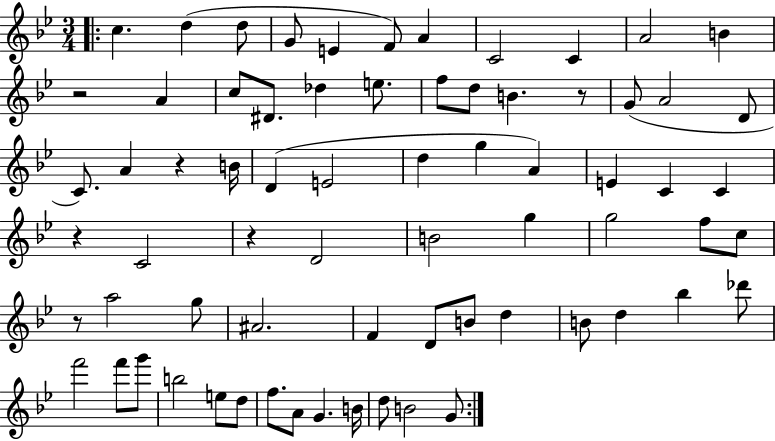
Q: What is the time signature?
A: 3/4